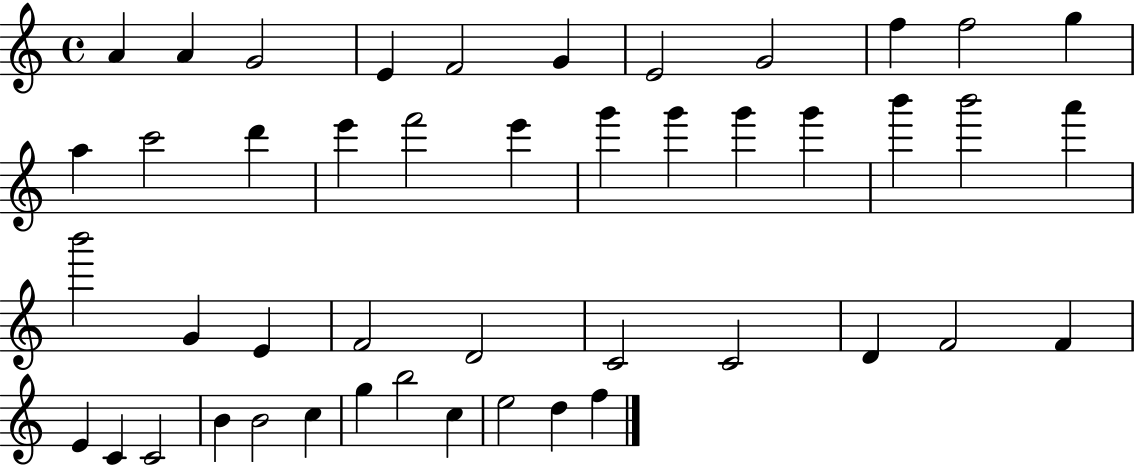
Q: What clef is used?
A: treble